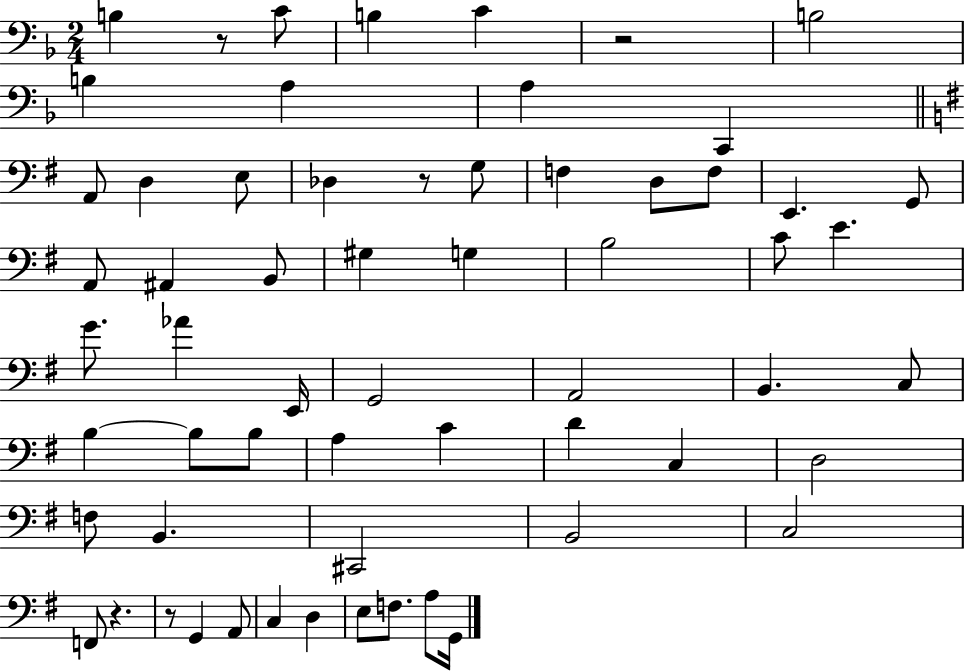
{
  \clef bass
  \numericTimeSignature
  \time 2/4
  \key f \major
  b4 r8 c'8 | b4 c'4 | r2 | b2 | \break b4 a4 | a4 c,4 | \bar "||" \break \key g \major a,8 d4 e8 | des4 r8 g8 | f4 d8 f8 | e,4. g,8 | \break a,8 ais,4 b,8 | gis4 g4 | b2 | c'8 e'4. | \break g'8. aes'4 e,16 | g,2 | a,2 | b,4. c8 | \break b4~ b8 b8 | a4 c'4 | d'4 c4 | d2 | \break f8 b,4. | cis,2 | b,2 | c2 | \break f,8 r4. | r8 g,4 a,8 | c4 d4 | e8 f8. a8 g,16 | \break \bar "|."
}